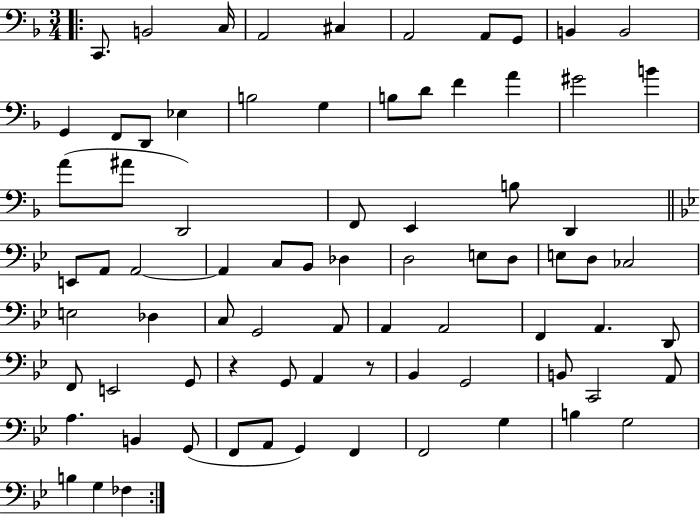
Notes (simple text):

C2/e. B2/h C3/s A2/h C#3/q A2/h A2/e G2/e B2/q B2/h G2/q F2/e D2/e Eb3/q B3/h G3/q B3/e D4/e F4/q A4/q G#4/h B4/q A4/e A#4/e D2/h F2/e E2/q B3/e D2/q E2/e A2/e A2/h A2/q C3/e Bb2/e Db3/q D3/h E3/e D3/e E3/e D3/e Cb3/h E3/h Db3/q C3/e G2/h A2/e A2/q A2/h F2/q A2/q. D2/e F2/e E2/h G2/e R/q G2/e A2/q R/e Bb2/q G2/h B2/e C2/h A2/e A3/q. B2/q G2/e F2/e A2/e G2/q F2/q F2/h G3/q B3/q G3/h B3/q G3/q Fb3/q